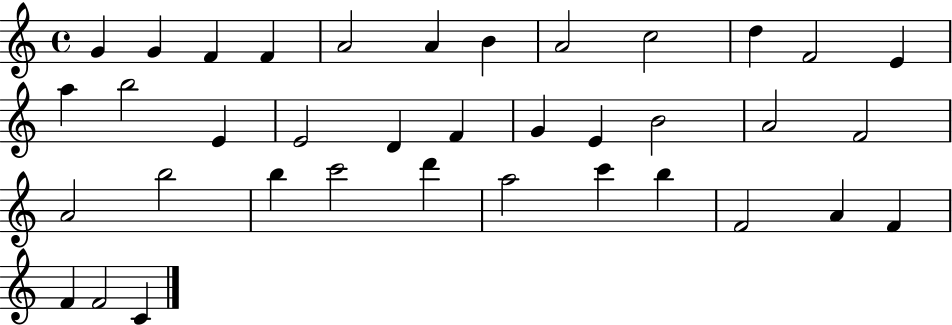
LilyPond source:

{
  \clef treble
  \time 4/4
  \defaultTimeSignature
  \key c \major
  g'4 g'4 f'4 f'4 | a'2 a'4 b'4 | a'2 c''2 | d''4 f'2 e'4 | \break a''4 b''2 e'4 | e'2 d'4 f'4 | g'4 e'4 b'2 | a'2 f'2 | \break a'2 b''2 | b''4 c'''2 d'''4 | a''2 c'''4 b''4 | f'2 a'4 f'4 | \break f'4 f'2 c'4 | \bar "|."
}